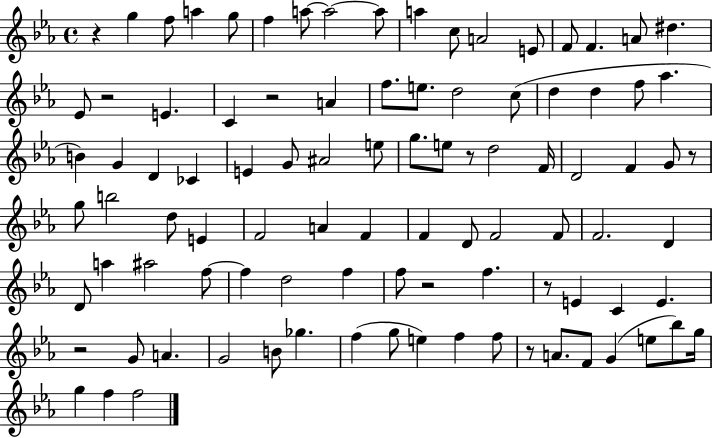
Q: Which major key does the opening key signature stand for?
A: Eb major